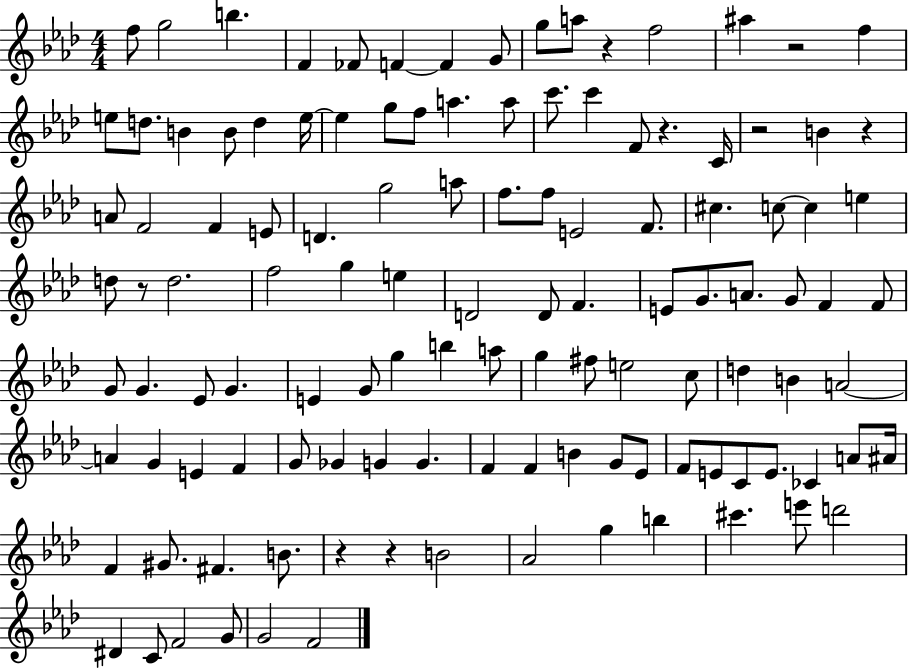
F5/e G5/h B5/q. F4/q Fb4/e F4/q F4/q G4/e G5/e A5/e R/q F5/h A#5/q R/h F5/q E5/e D5/e. B4/q B4/e D5/q E5/s E5/q G5/e F5/e A5/q. A5/e C6/e. C6/q F4/e R/q. C4/s R/h B4/q R/q A4/e F4/h F4/q E4/e D4/q. G5/h A5/e F5/e. F5/e E4/h F4/e. C#5/q. C5/e C5/q E5/q D5/e R/e D5/h. F5/h G5/q E5/q D4/h D4/e F4/q. E4/e G4/e. A4/e. G4/e F4/q F4/e G4/e G4/q. Eb4/e G4/q. E4/q G4/e G5/q B5/q A5/e G5/q F#5/e E5/h C5/e D5/q B4/q A4/h A4/q G4/q E4/q F4/q G4/e Gb4/q G4/q G4/q. F4/q F4/q B4/q G4/e Eb4/e F4/e E4/e C4/e E4/e. Cb4/q A4/e A#4/s F4/q G#4/e. F#4/q. B4/e. R/q R/q B4/h Ab4/h G5/q B5/q C#6/q. E6/e D6/h D#4/q C4/e F4/h G4/e G4/h F4/h